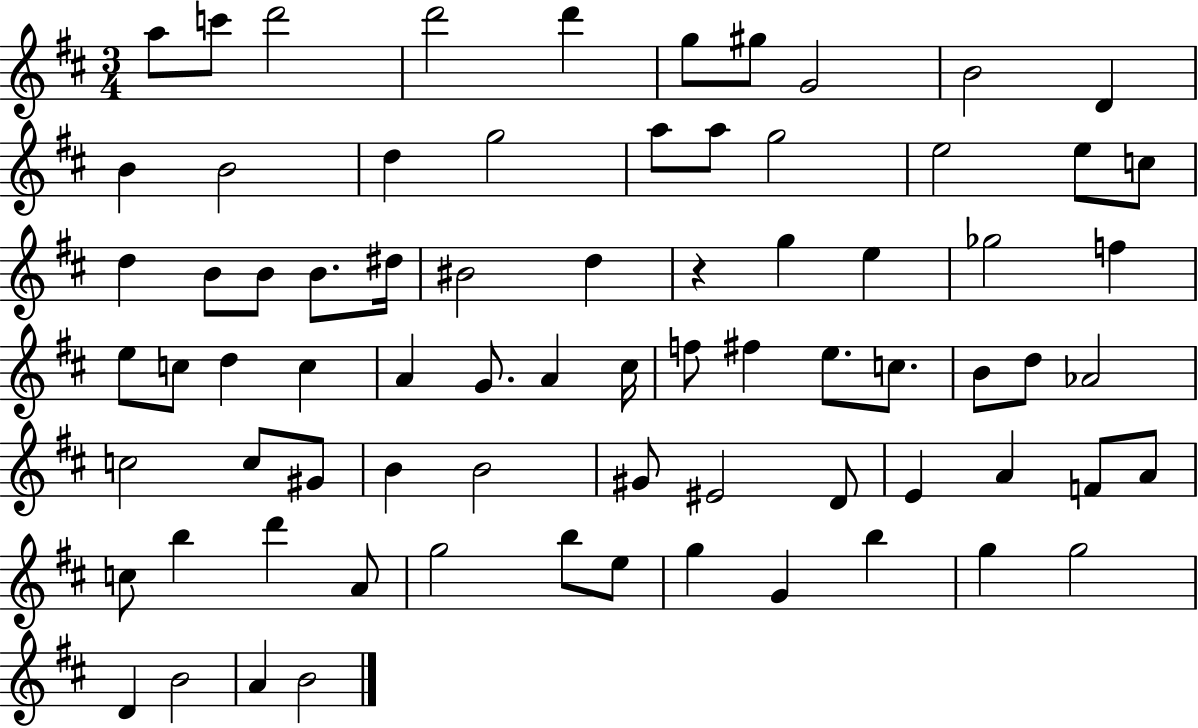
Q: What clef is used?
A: treble